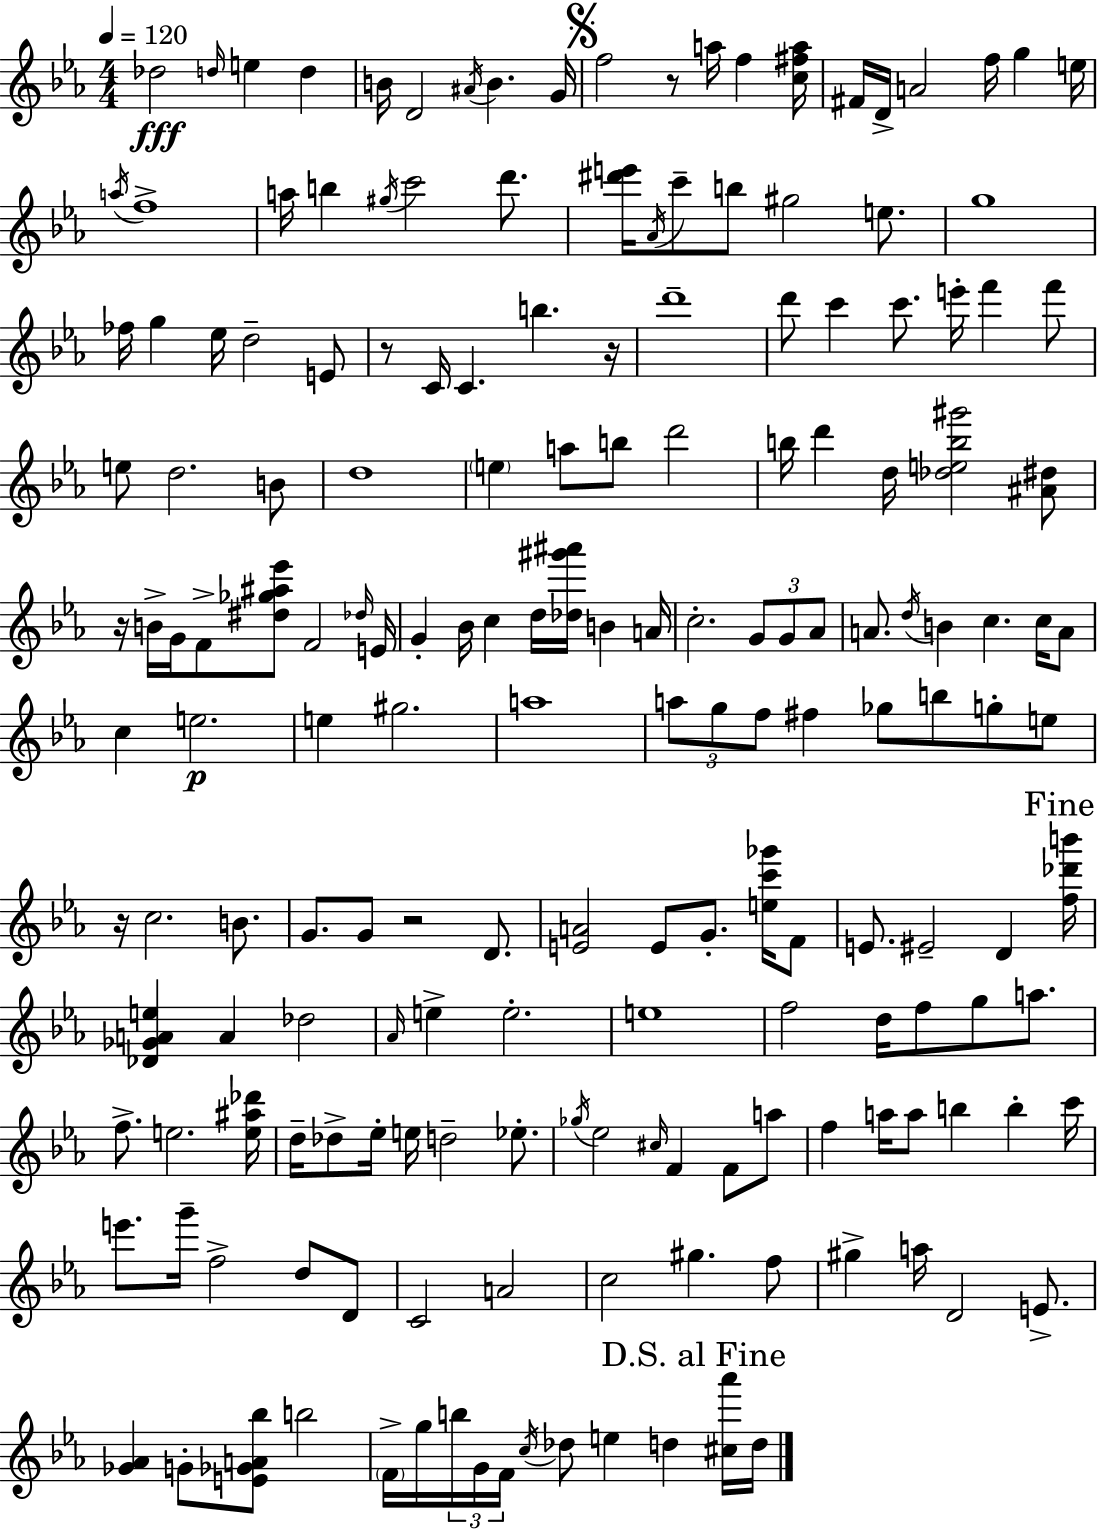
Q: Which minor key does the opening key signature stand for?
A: C minor